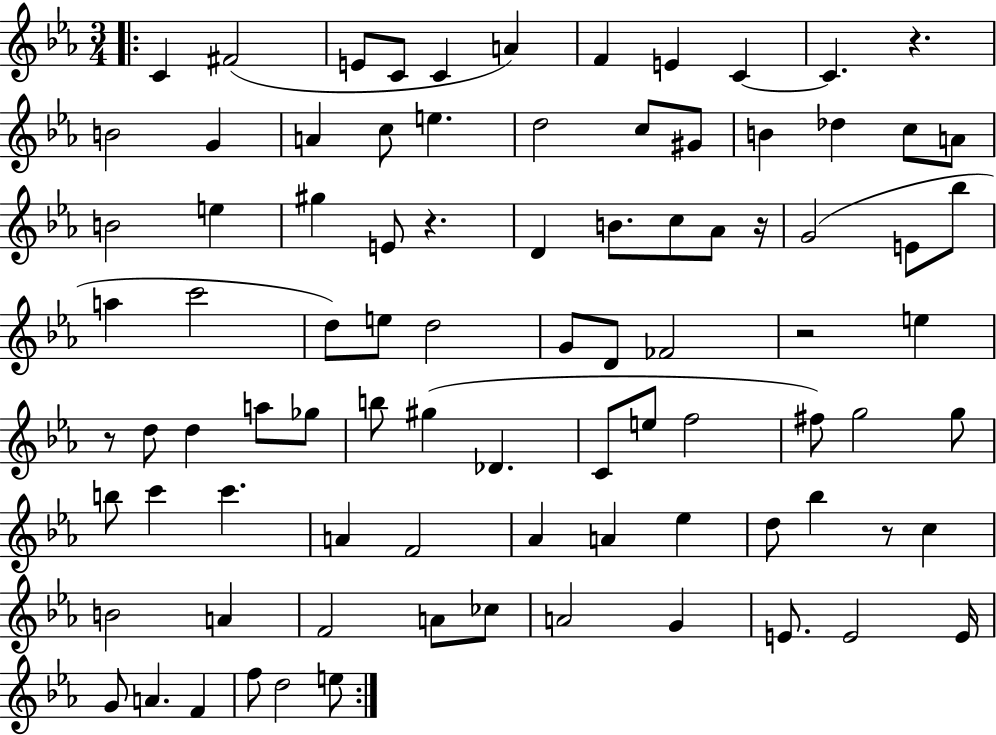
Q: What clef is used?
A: treble